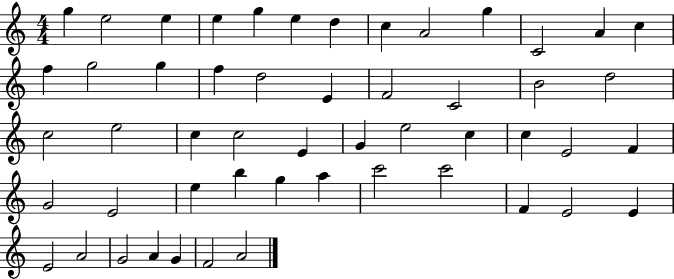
X:1
T:
M:4/4
L:1/8
K:C
g2 e4 e2 | e2 g2 e2 d2 | c2 A4 g2 | C4 A2 c2 |
f2 g4 g2 | f2 d4 E2 | F4 C4 | B4 d4 |
c4 e4 | c2 c4 E2 | G2 e4 c2 | c2 E4 F2 |
G4 E4 | e2 b2 g2 a2 | c'4 c'4 | F2 E4 E2 |
E4 A4 | G4 A2 G2 | F4 A4 |]